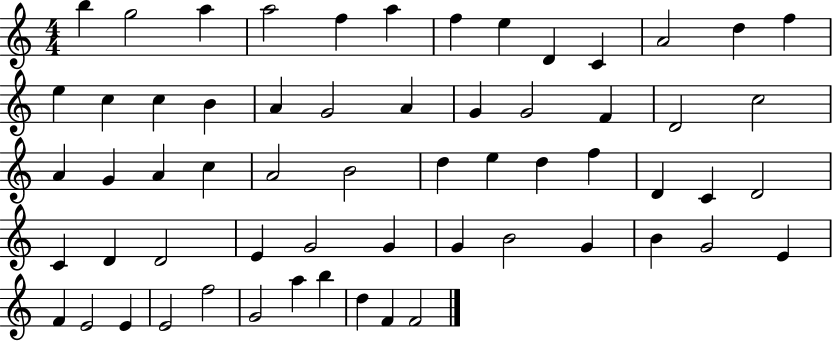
B5/q G5/h A5/q A5/h F5/q A5/q F5/q E5/q D4/q C4/q A4/h D5/q F5/q E5/q C5/q C5/q B4/q A4/q G4/h A4/q G4/q G4/h F4/q D4/h C5/h A4/q G4/q A4/q C5/q A4/h B4/h D5/q E5/q D5/q F5/q D4/q C4/q D4/h C4/q D4/q D4/h E4/q G4/h G4/q G4/q B4/h G4/q B4/q G4/h E4/q F4/q E4/h E4/q E4/h F5/h G4/h A5/q B5/q D5/q F4/q F4/h